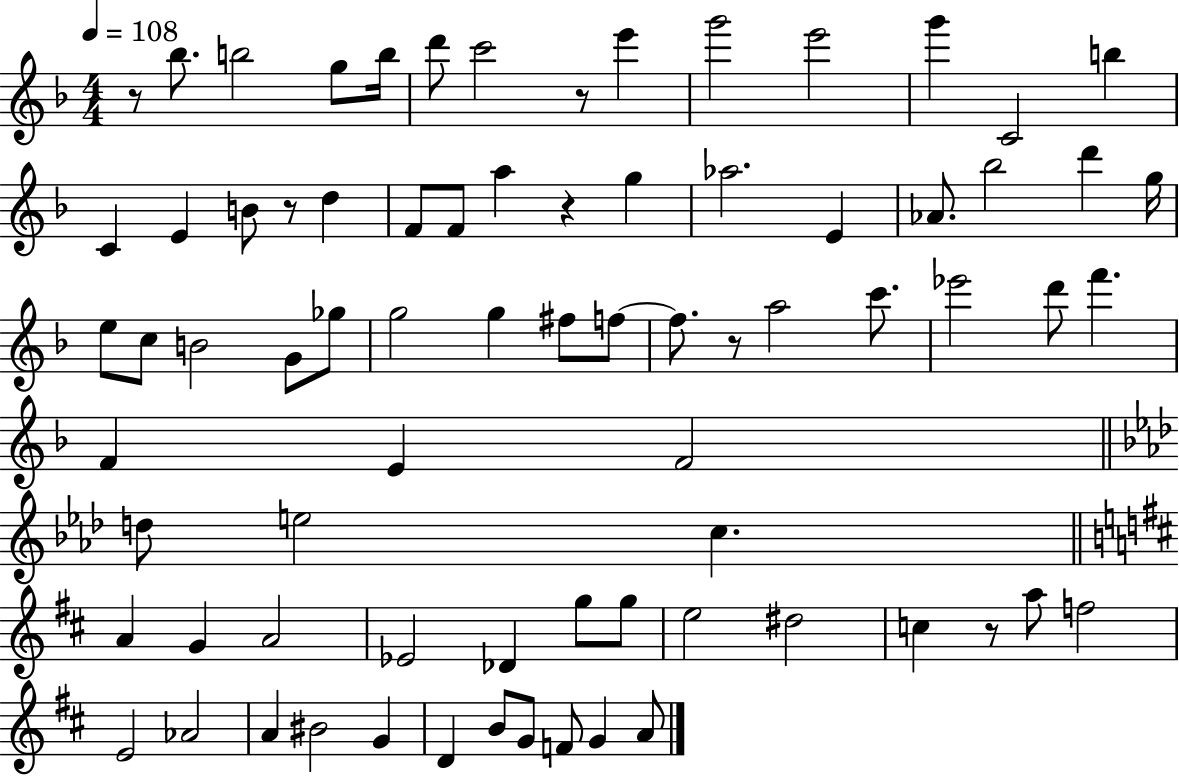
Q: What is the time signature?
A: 4/4